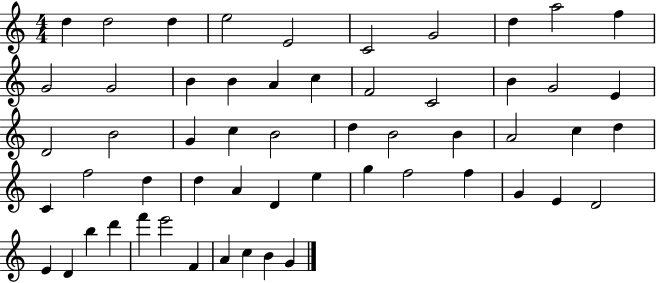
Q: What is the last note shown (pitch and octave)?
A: G4